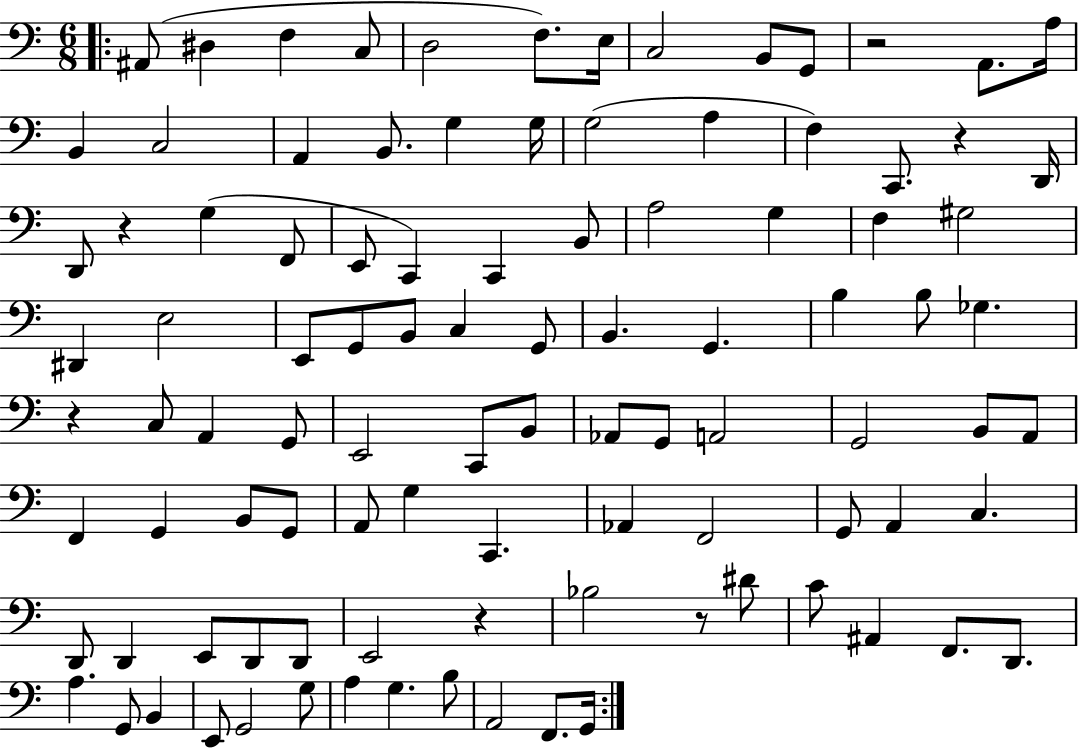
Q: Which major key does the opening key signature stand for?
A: C major